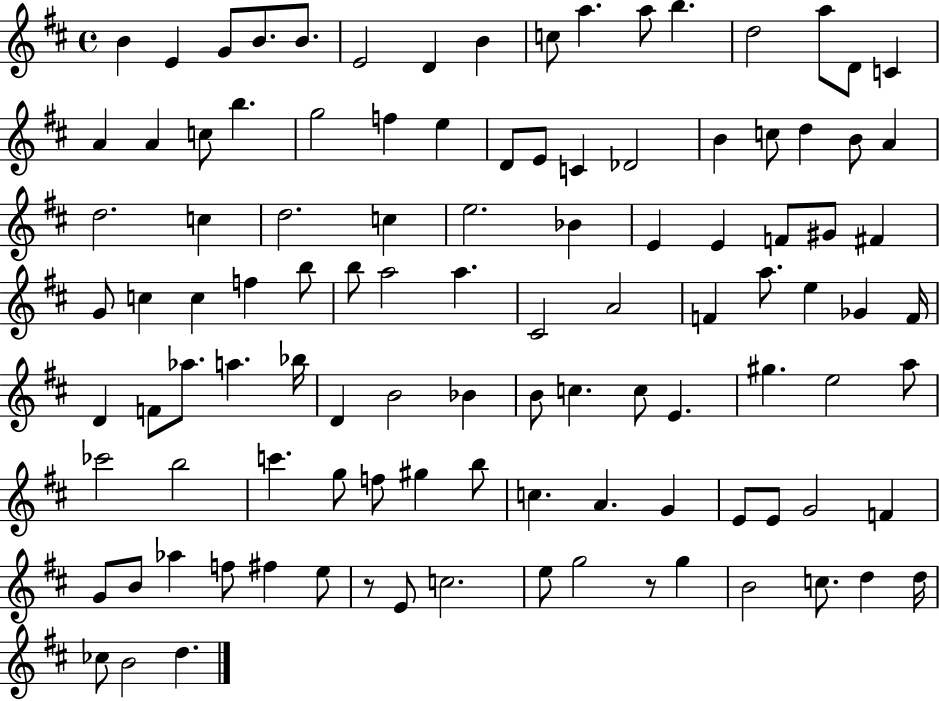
B4/q E4/q G4/e B4/e. B4/e. E4/h D4/q B4/q C5/e A5/q. A5/e B5/q. D5/h A5/e D4/e C4/q A4/q A4/q C5/e B5/q. G5/h F5/q E5/q D4/e E4/e C4/q Db4/h B4/q C5/e D5/q B4/e A4/q D5/h. C5/q D5/h. C5/q E5/h. Bb4/q E4/q E4/q F4/e G#4/e F#4/q G4/e C5/q C5/q F5/q B5/e B5/e A5/h A5/q. C#4/h A4/h F4/q A5/e. E5/q Gb4/q F4/s D4/q F4/e Ab5/e. A5/q. Bb5/s D4/q B4/h Bb4/q B4/e C5/q. C5/e E4/q. G#5/q. E5/h A5/e Cb6/h B5/h C6/q. G5/e F5/e G#5/q B5/e C5/q. A4/q. G4/q E4/e E4/e G4/h F4/q G4/e B4/e Ab5/q F5/e F#5/q E5/e R/e E4/e C5/h. E5/e G5/h R/e G5/q B4/h C5/e. D5/q D5/s Cb5/e B4/h D5/q.